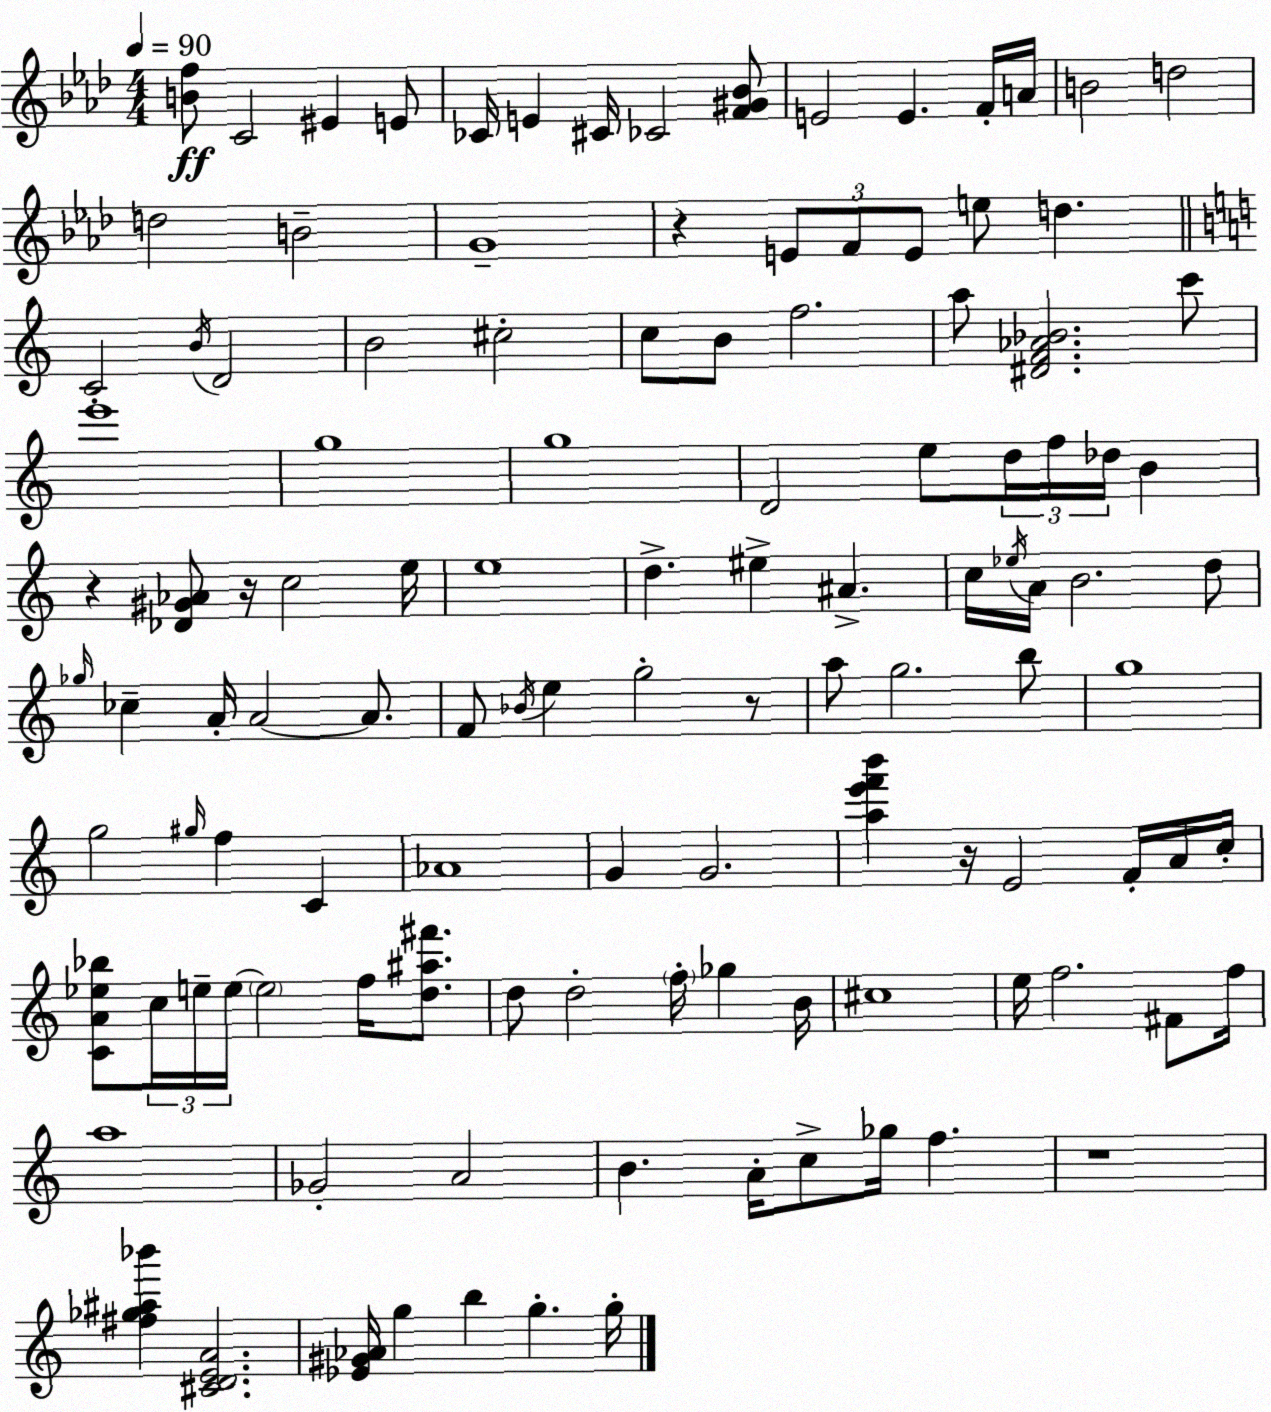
X:1
T:
M:4/4
L:1/8
Q:1/4=90
K:Ab
!ff![=Bf] C4 ^E2 =E | _C/2 =E2 ^C/2 _C4 [F^GB] | =E4 =E3 .F/2 =A/2 | =B4 =d4 |
=d4 !tenuto!=B4 | !tenuto!G8 | z2 (3=E F =E =e =d3 ||
K:C
.C4 {/B/2} D4 | B4 .^c4 | c B f6 | a [^DF_A_B]6 c' |
e'8 | g8 | g8 | D4 e (3d/2 f/2 _d/2 B2 |
z2 [_D^G_A] z/2 c4 e/2 | e8 | !accent!d3 !accent!^e2 !accent!^A3 | c/2 {/_e/2} A/2 B6 d |
{_g/2} !tenuto!_c2 .A/2 A4- A3/2 | F {/_B/2} e2 .g4 z | a g6 b | g8 |
g4 {^g/2} f2 C2 | _A8 | G2 G6 | [ae'f'b']2 z/2 E4 .F/2 A/2 .c/2 |
[CA_e_b] (3c/2 !tenuto!=e/2 =e/2- =e4 f/2 [d^a^f']3/2 | d .d4 .f/2 _g2 B/2 | ^c8 | e/2 f6 ^F =f/2 |
a8 | ._G4 A4 | B3 .A/2 !accent!c _g/2 f3 | z8 |
[^f_g^a_b']2 [^CDE=A]6 | [_E^G_A]/2 =g2 b2 .=g3 .=g/2 |]